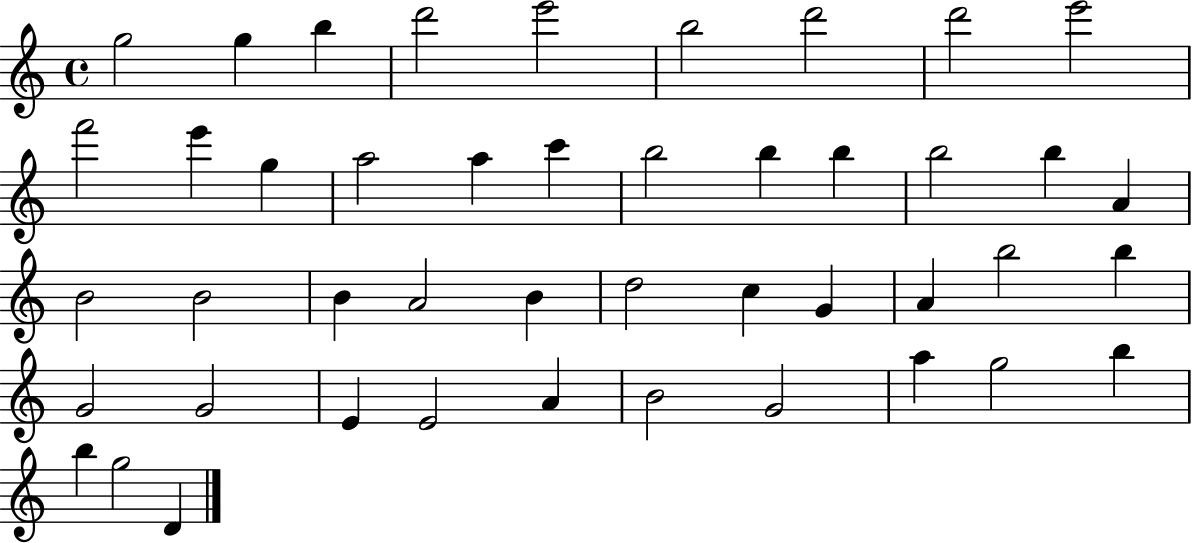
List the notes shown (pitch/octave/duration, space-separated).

G5/h G5/q B5/q D6/h E6/h B5/h D6/h D6/h E6/h F6/h E6/q G5/q A5/h A5/q C6/q B5/h B5/q B5/q B5/h B5/q A4/q B4/h B4/h B4/q A4/h B4/q D5/h C5/q G4/q A4/q B5/h B5/q G4/h G4/h E4/q E4/h A4/q B4/h G4/h A5/q G5/h B5/q B5/q G5/h D4/q